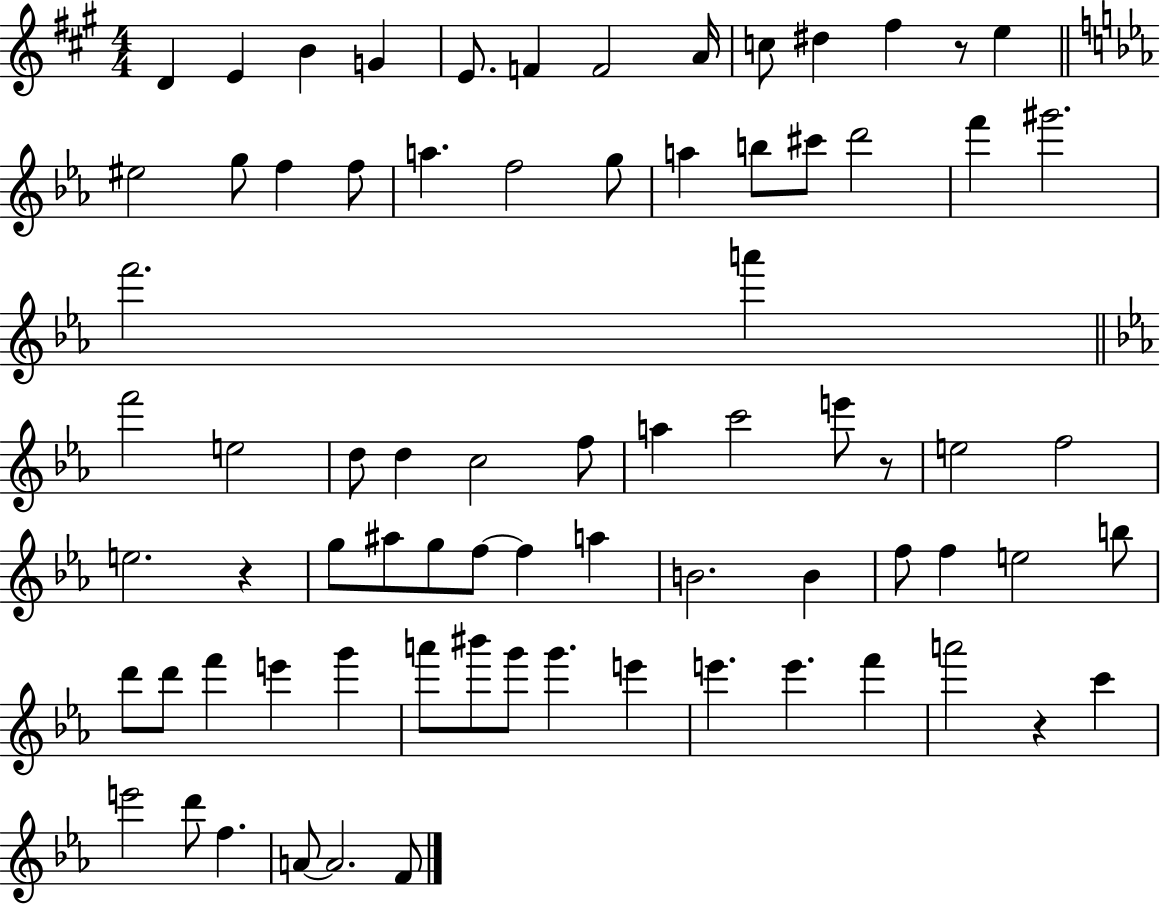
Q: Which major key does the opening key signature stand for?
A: A major